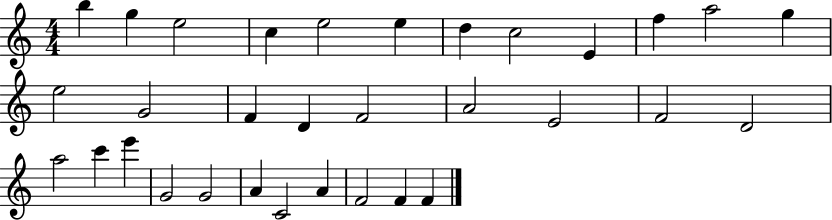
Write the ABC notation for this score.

X:1
T:
M:4/4
L:1/8
K:C
b2 g2 e4 | c2 e4 e2 | d2 c4 E2 | f2 a4 g2 |
e4 G4 | F2 D2 F4 | A4 E4 | F4 D4 |
a4 c'2 e'2 | G4 G4 | A2 C4 A2 | F4 F2 F2 |]